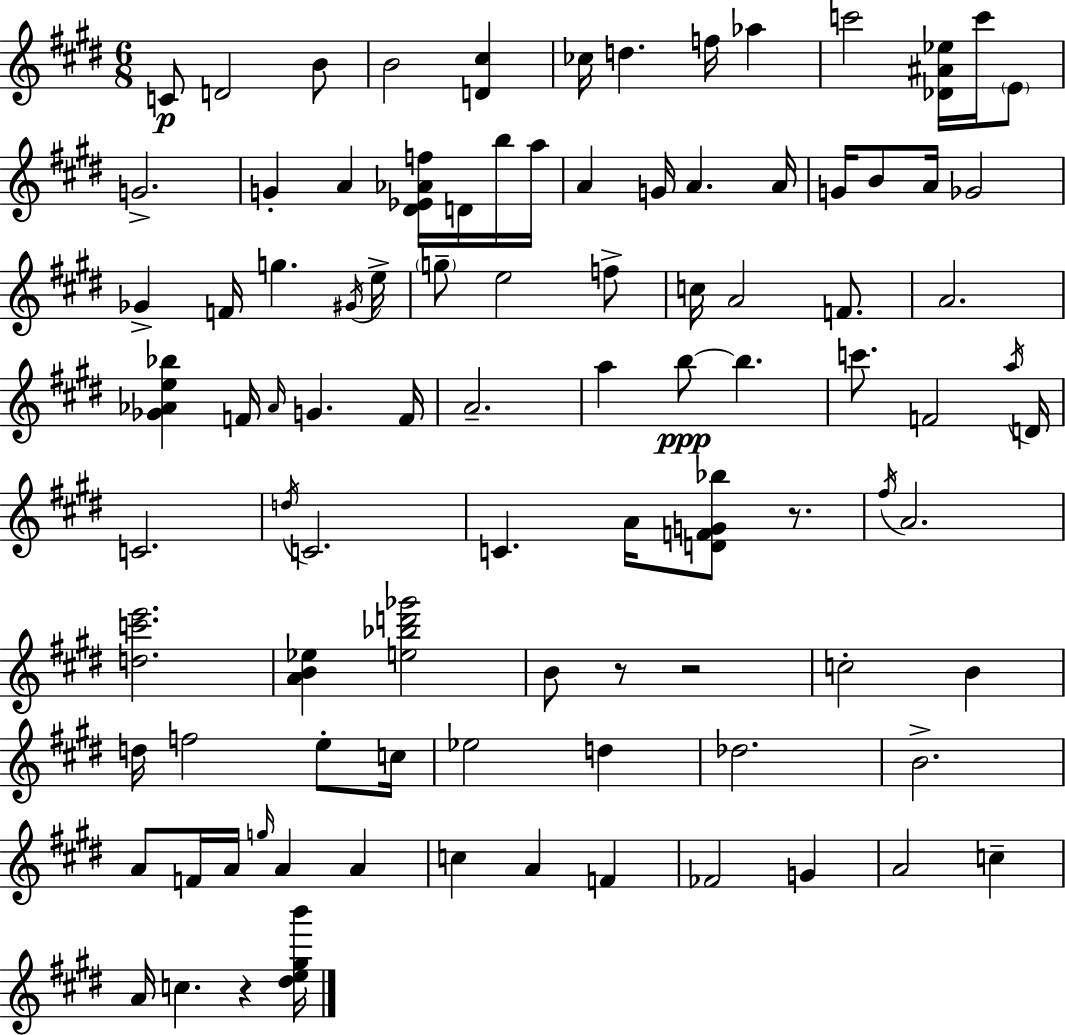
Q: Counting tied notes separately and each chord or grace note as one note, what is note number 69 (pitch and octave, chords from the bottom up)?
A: F5